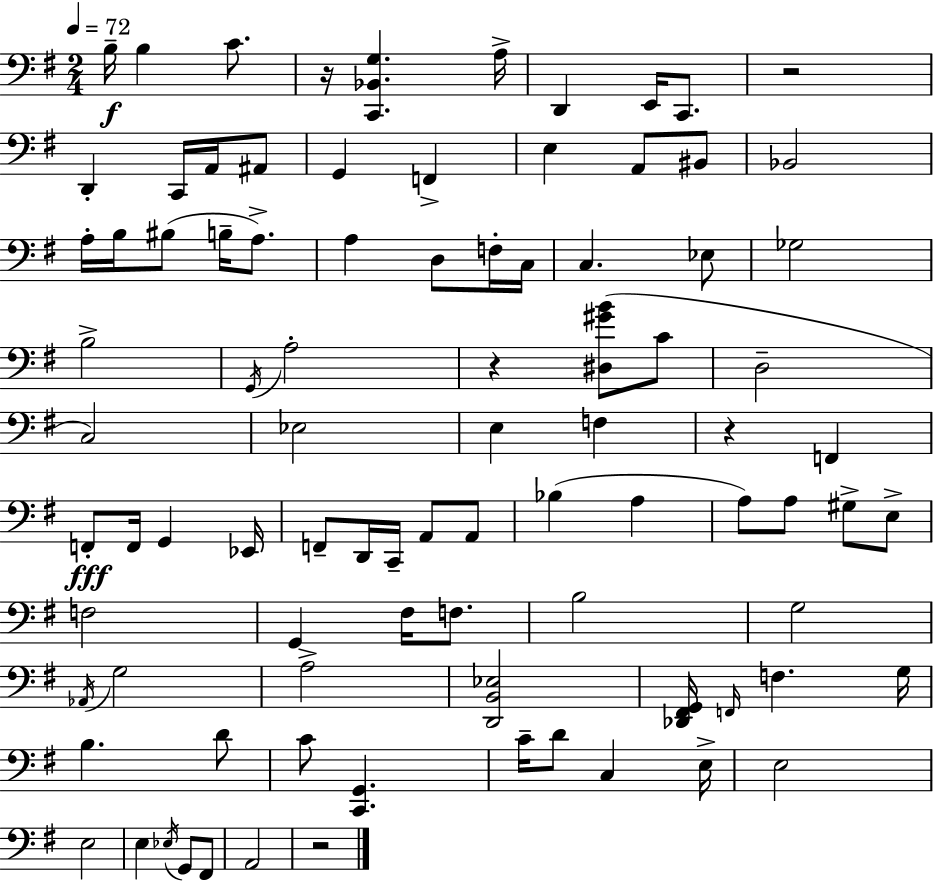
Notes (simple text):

B3/s B3/q C4/e. R/s [C2,Bb2,G3]/q. A3/s D2/q E2/s C2/e. R/h D2/q C2/s A2/s A#2/e G2/q F2/q E3/q A2/e B#2/e Bb2/h A3/s B3/s B#3/e B3/s A3/e. A3/q D3/e F3/s C3/s C3/q. Eb3/e Gb3/h B3/h {G2/s} A3/h R/q [D#3,G#4,B4]/e C4/e D3/h C3/h Eb3/h E3/q F3/q R/q F2/q F2/e F2/s G2/q Eb2/s F2/e D2/s C2/s A2/e A2/e Bb3/q A3/q A3/e A3/e G#3/e E3/e F3/h G2/q F#3/s F3/e. B3/h G3/h {Ab2/s} G3/h A3/h [D2,B2,Eb3]/h [Db2,F#2,G2]/s {F2/s} F3/q. G3/s B3/q. D4/e C4/e [C2,G2]/q. C4/s D4/e C3/q E3/s E3/h E3/h E3/q {Eb3/s} G2/e F#2/e A2/h R/h